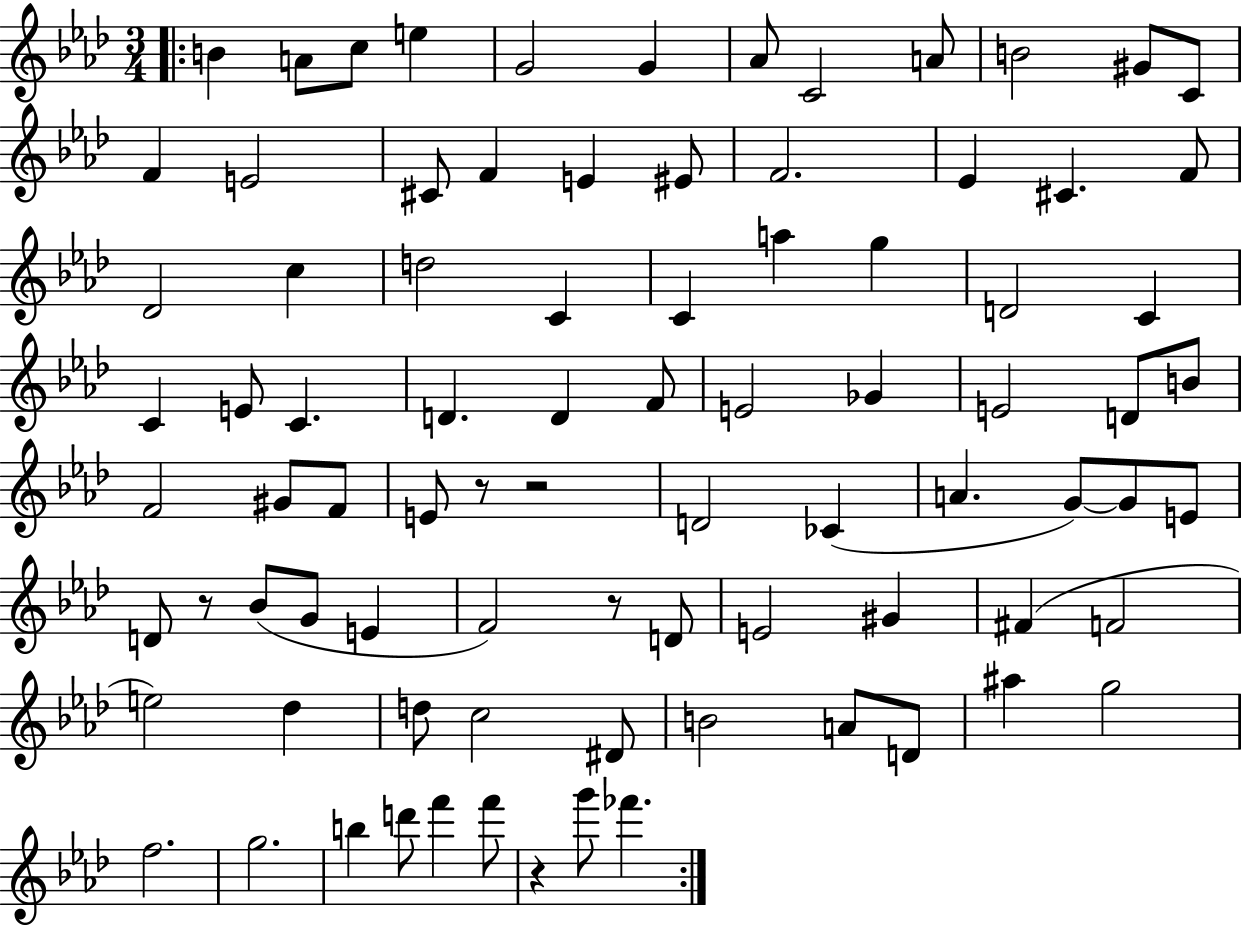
B4/q A4/e C5/e E5/q G4/h G4/q Ab4/e C4/h A4/e B4/h G#4/e C4/e F4/q E4/h C#4/e F4/q E4/q E#4/e F4/h. Eb4/q C#4/q. F4/e Db4/h C5/q D5/h C4/q C4/q A5/q G5/q D4/h C4/q C4/q E4/e C4/q. D4/q. D4/q F4/e E4/h Gb4/q E4/h D4/e B4/e F4/h G#4/e F4/e E4/e R/e R/h D4/h Cb4/q A4/q. G4/e G4/e E4/e D4/e R/e Bb4/e G4/e E4/q F4/h R/e D4/e E4/h G#4/q F#4/q F4/h E5/h Db5/q D5/e C5/h D#4/e B4/h A4/e D4/e A#5/q G5/h F5/h. G5/h. B5/q D6/e F6/q F6/e R/q G6/e Fb6/q.